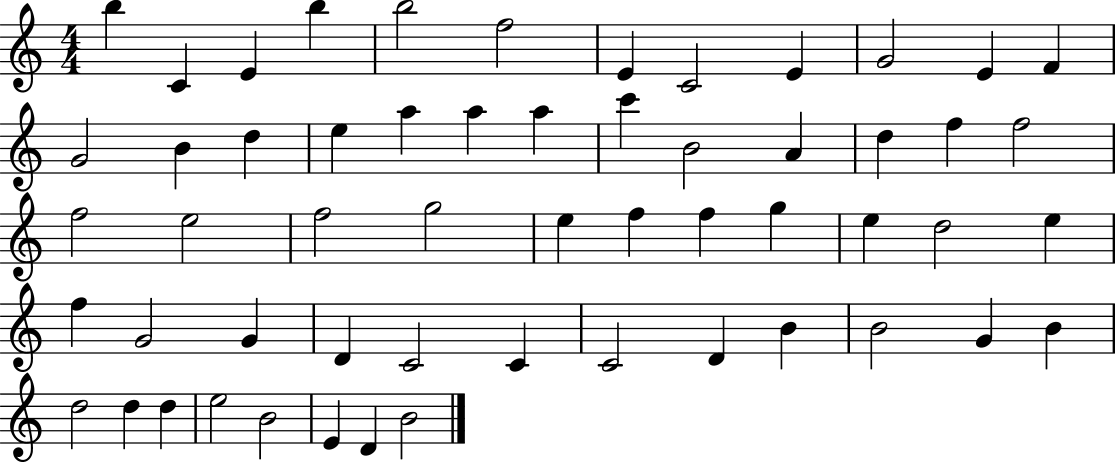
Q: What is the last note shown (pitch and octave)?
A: B4